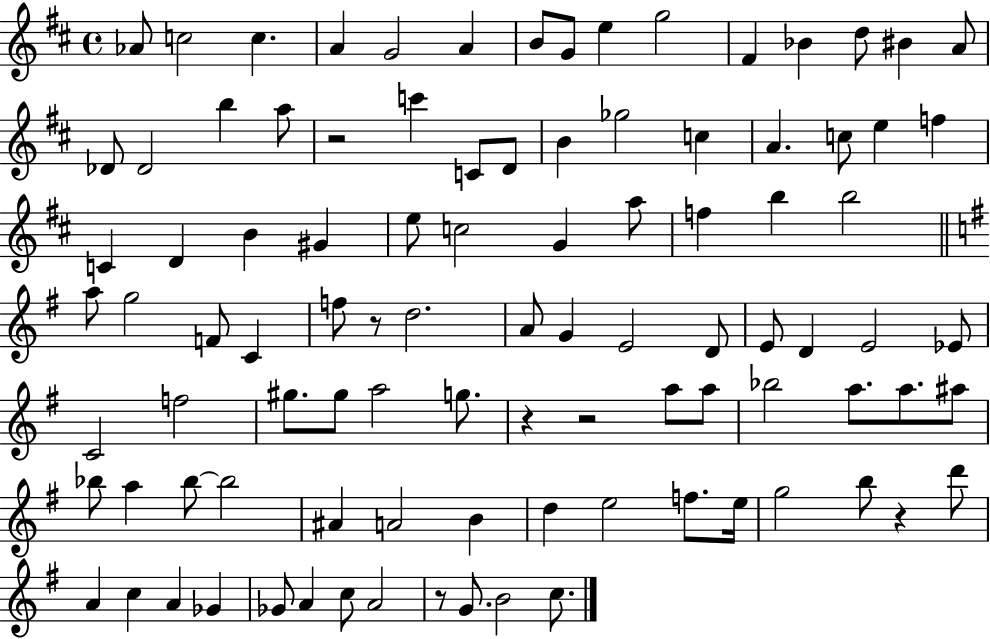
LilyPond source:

{
  \clef treble
  \time 4/4
  \defaultTimeSignature
  \key d \major
  aes'8 c''2 c''4. | a'4 g'2 a'4 | b'8 g'8 e''4 g''2 | fis'4 bes'4 d''8 bis'4 a'8 | \break des'8 des'2 b''4 a''8 | r2 c'''4 c'8 d'8 | b'4 ges''2 c''4 | a'4. c''8 e''4 f''4 | \break c'4 d'4 b'4 gis'4 | e''8 c''2 g'4 a''8 | f''4 b''4 b''2 | \bar "||" \break \key e \minor a''8 g''2 f'8 c'4 | f''8 r8 d''2. | a'8 g'4 e'2 d'8 | e'8 d'4 e'2 ees'8 | \break c'2 f''2 | gis''8. gis''8 a''2 g''8. | r4 r2 a''8 a''8 | bes''2 a''8. a''8. ais''8 | \break bes''8 a''4 bes''8~ bes''2 | ais'4 a'2 b'4 | d''4 e''2 f''8. e''16 | g''2 b''8 r4 d'''8 | \break a'4 c''4 a'4 ges'4 | ges'8 a'4 c''8 a'2 | r8 g'8. b'2 c''8. | \bar "|."
}